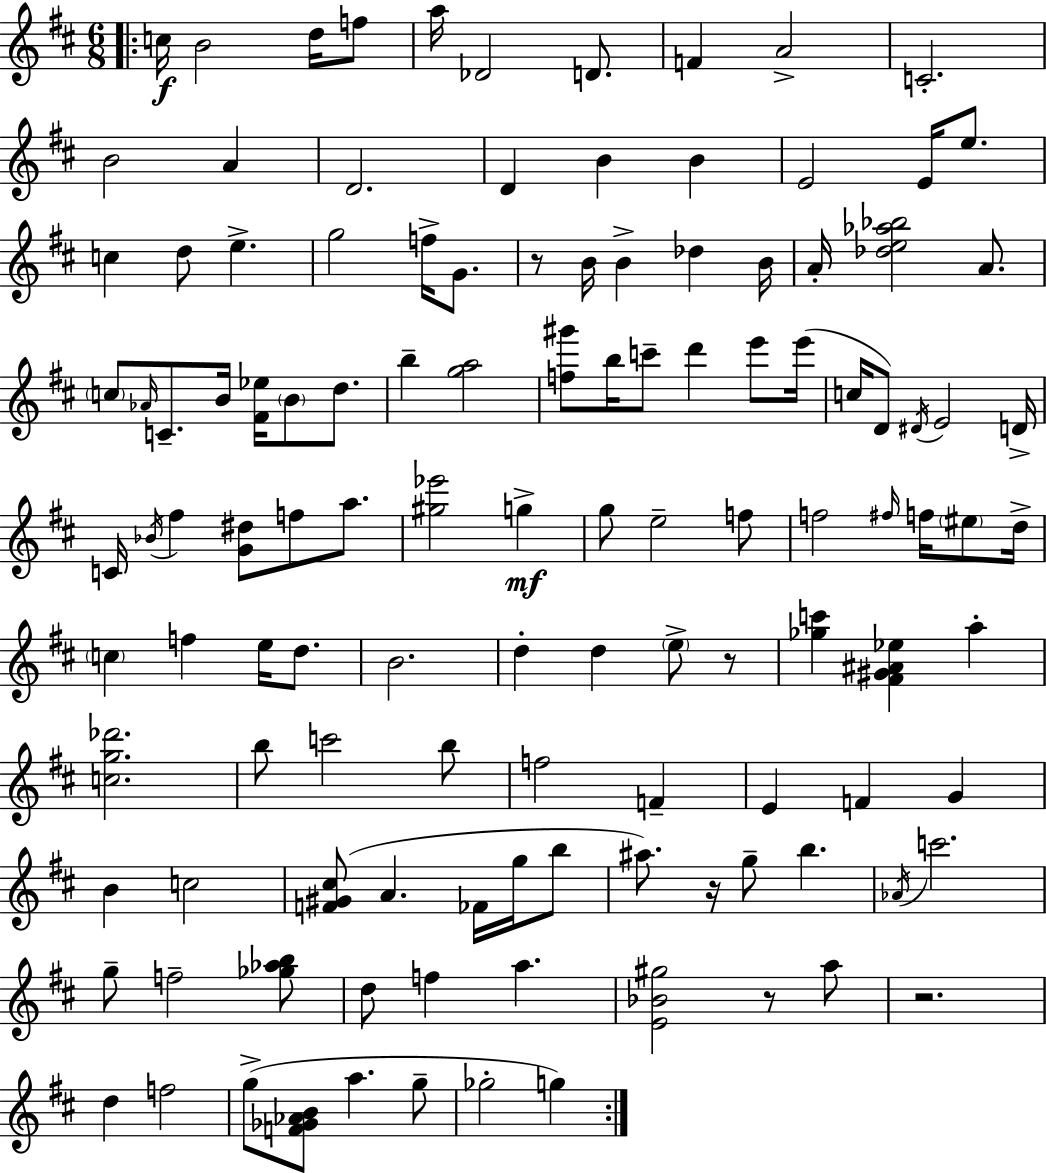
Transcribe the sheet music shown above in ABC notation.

X:1
T:
M:6/8
L:1/8
K:D
|: !f!=c/2 B4 d/2 =f | a/2 _D4 =D3/2 | =F2 !accent!A4 | .=C6 |
B4 A2 | D6 | D2 B2 B2 | E4 E/2 e3/2 |
=c2 d !accent!e3 | g4 !accent!=f/2 G3/2 | z B/2 !accent!B2 _d2 B/2 | .A/2 [_de_a_b]4 =A3/2 |
=c {_A/2} !tenuto!=C3/2 B/2 [F_e]/2 B d3/2 | !tenuto!b2 [ga]4 | [=f^g'] b/2 !tenuto!=c' d'2 e' (e'/2 | =c/2 D) {/^D/2} E4 !accent!=D/2 |
=C/2 {/_B/2} f2 [G^d] =f a3/2 | [^g_e']4 !mf!!accent!=g2 | g !tenuto!e4 =f | =f4 {^f/2} =f/2 ^e !accent!d/2 |
=c2 =f2 e/2 d3/2 | B6 | .d2 d2 !accent!e z | [_g=c']2 [F^G^A_e]2 .=a2 |
[=cg_d']6 | b =c'4 b | =f4 !tenuto!=F2 | E2 =F2 G2 |
B2 =c4 | ([=F^Gc] A3 _F/2 =g/2 b | ^a3/2) z/2 !tenuto!g b3 | {/_A/2} =c'6 |
!tenuto!g !tenuto!=f4 [_g_ab] | d =f2 a3 | [E_B^g]4 z a | z6 |
d2 =f4 | (!accent!g [=F_G_AB] =a3 !tenuto!=g | ._g4 =g2) :|